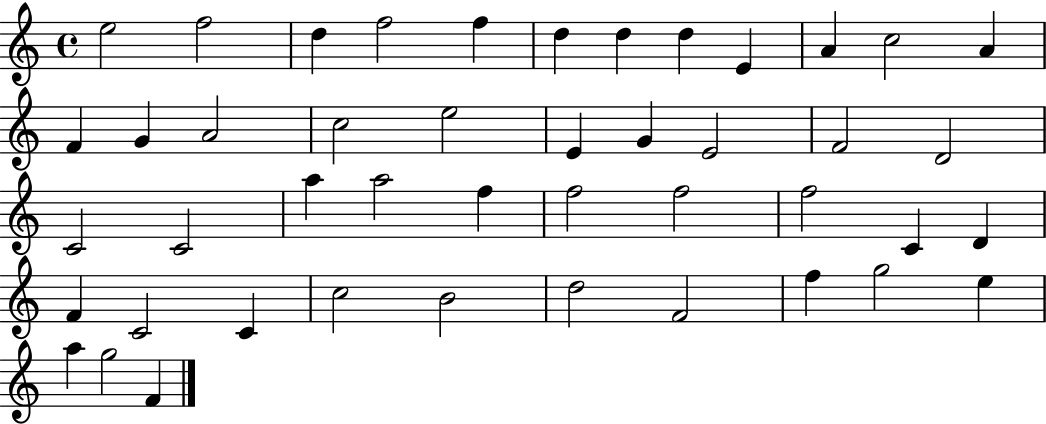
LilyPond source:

{
  \clef treble
  \time 4/4
  \defaultTimeSignature
  \key c \major
  e''2 f''2 | d''4 f''2 f''4 | d''4 d''4 d''4 e'4 | a'4 c''2 a'4 | \break f'4 g'4 a'2 | c''2 e''2 | e'4 g'4 e'2 | f'2 d'2 | \break c'2 c'2 | a''4 a''2 f''4 | f''2 f''2 | f''2 c'4 d'4 | \break f'4 c'2 c'4 | c''2 b'2 | d''2 f'2 | f''4 g''2 e''4 | \break a''4 g''2 f'4 | \bar "|."
}